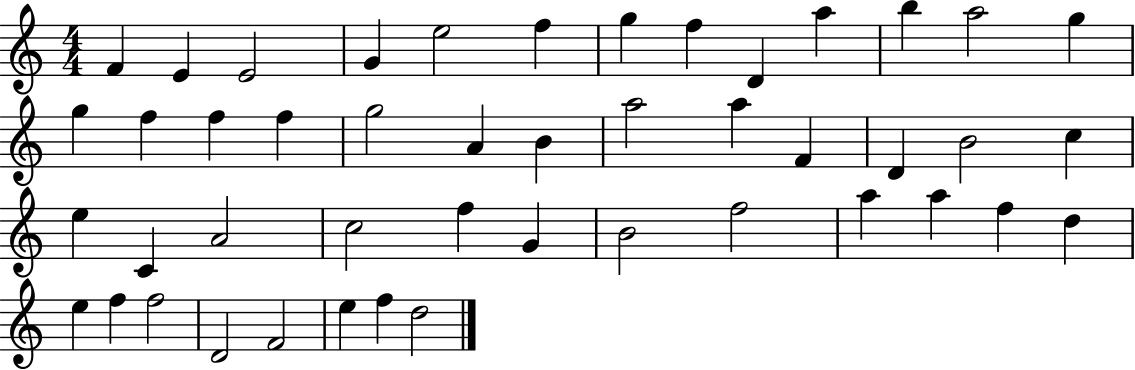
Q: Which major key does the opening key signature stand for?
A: C major